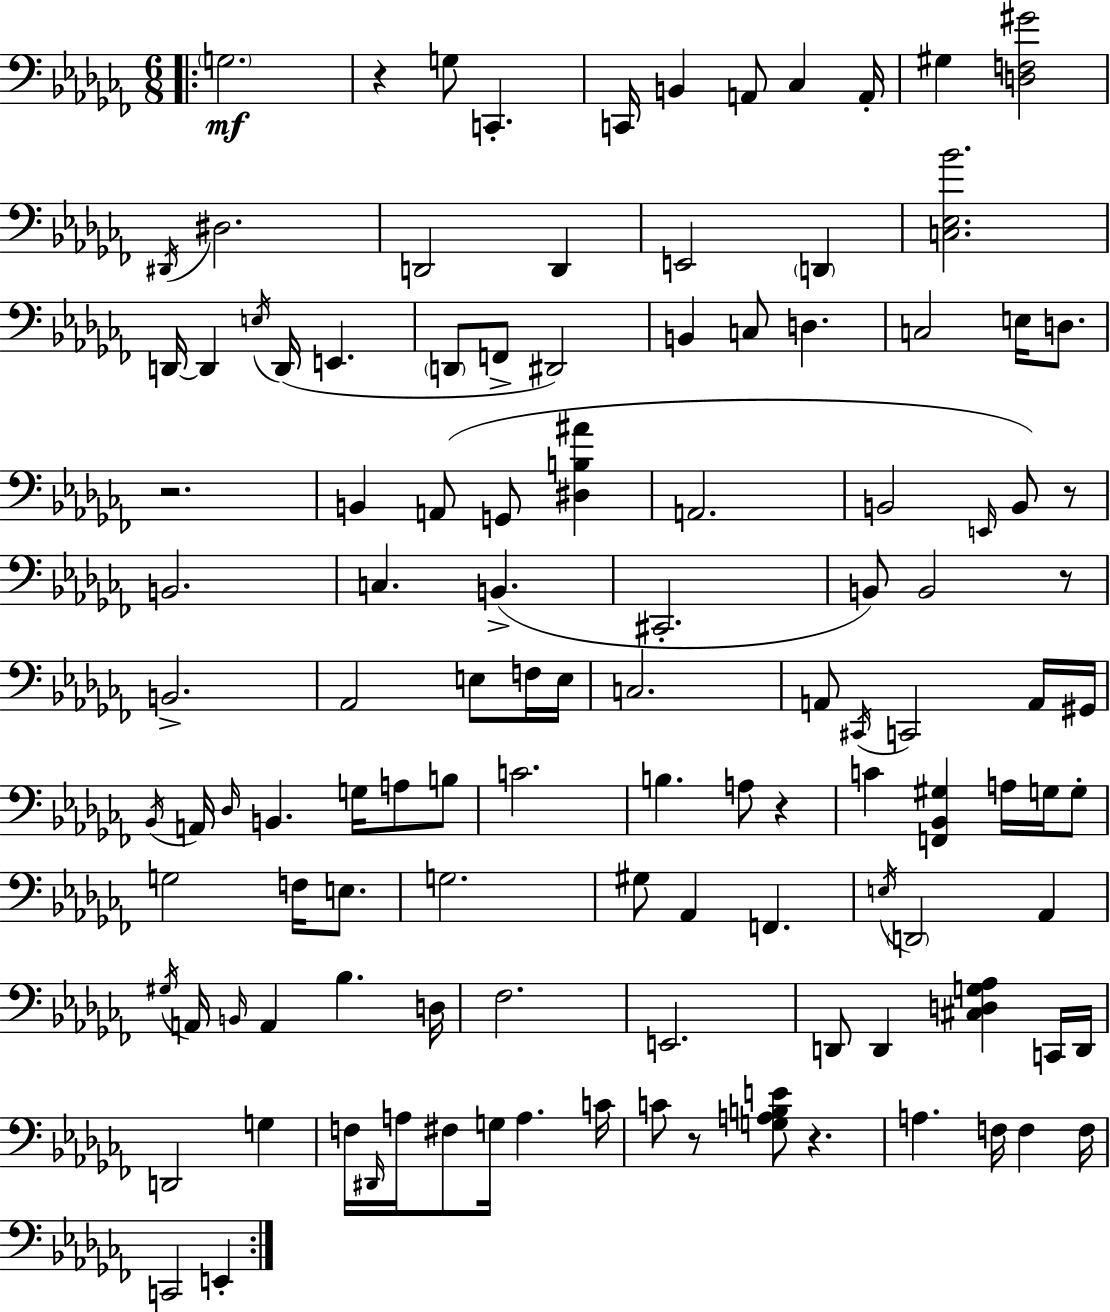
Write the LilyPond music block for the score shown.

{
  \clef bass
  \numericTimeSignature
  \time 6/8
  \key aes \minor
  \repeat volta 2 { \bar ".|:" \parenthesize g2.\mf | r4 g8 c,4.-. | c,16 b,4 a,8 ces4 a,16-. | gis4 <d f gis'>2 | \break \acciaccatura { dis,16 } dis2. | d,2 d,4 | e,2 \parenthesize d,4 | <c ees bes'>2. | \break d,16~ d,4 \acciaccatura { e16 } d,16( e,4. | \parenthesize d,8 f,8-> dis,2) | b,4 c8 d4. | c2 e16 d8. | \break r2. | b,4 a,8( g,8 <dis b ais'>4 | a,2. | b,2 \grace { e,16 }) b,8 r8 | \break b,2. | c4. b,4.->( | cis,2.-. | b,8) b,2 r8 | \break b,2.-> | aes,2 e8 f16 e16 | c2. | a,8 \acciaccatura { cis,16 } c,2 a,16 gis,16 | \break \acciaccatura { bes,16 } a,16 \grace { des16 } b,4. g16 a8 b8 | c'2. | b4. a8 r4 | c'4 <f, bes, gis>4 a16 g16 g8-. | \break g2 f16 e8. | g2. | gis8 aes,4 f,4. | \acciaccatura { e16 } \parenthesize d,2 aes,4 | \break \acciaccatura { gis16 } a,16 \grace { b,16 } a,4 bes4. d16 | fes2. | e,2. | d,8 d,4 <cis d g aes>4 c,16 d,16 | \break d,2 g4 | f16 \grace { dis,16 } a16 fis8 g16 a4. c'16 | c'8 r8 <g a b e'>8 r4. | a4. f16 f4 f16 | \break c,2 e,4-. | }
}